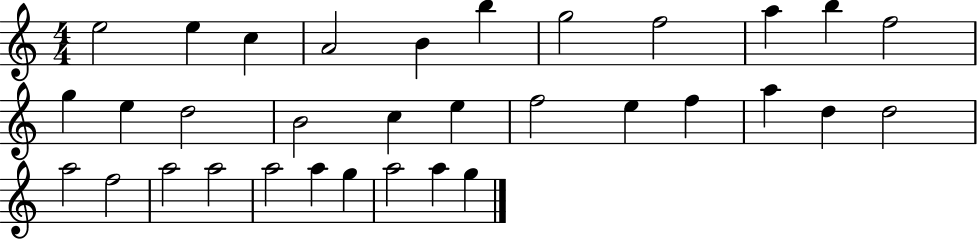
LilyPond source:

{
  \clef treble
  \numericTimeSignature
  \time 4/4
  \key c \major
  e''2 e''4 c''4 | a'2 b'4 b''4 | g''2 f''2 | a''4 b''4 f''2 | \break g''4 e''4 d''2 | b'2 c''4 e''4 | f''2 e''4 f''4 | a''4 d''4 d''2 | \break a''2 f''2 | a''2 a''2 | a''2 a''4 g''4 | a''2 a''4 g''4 | \break \bar "|."
}